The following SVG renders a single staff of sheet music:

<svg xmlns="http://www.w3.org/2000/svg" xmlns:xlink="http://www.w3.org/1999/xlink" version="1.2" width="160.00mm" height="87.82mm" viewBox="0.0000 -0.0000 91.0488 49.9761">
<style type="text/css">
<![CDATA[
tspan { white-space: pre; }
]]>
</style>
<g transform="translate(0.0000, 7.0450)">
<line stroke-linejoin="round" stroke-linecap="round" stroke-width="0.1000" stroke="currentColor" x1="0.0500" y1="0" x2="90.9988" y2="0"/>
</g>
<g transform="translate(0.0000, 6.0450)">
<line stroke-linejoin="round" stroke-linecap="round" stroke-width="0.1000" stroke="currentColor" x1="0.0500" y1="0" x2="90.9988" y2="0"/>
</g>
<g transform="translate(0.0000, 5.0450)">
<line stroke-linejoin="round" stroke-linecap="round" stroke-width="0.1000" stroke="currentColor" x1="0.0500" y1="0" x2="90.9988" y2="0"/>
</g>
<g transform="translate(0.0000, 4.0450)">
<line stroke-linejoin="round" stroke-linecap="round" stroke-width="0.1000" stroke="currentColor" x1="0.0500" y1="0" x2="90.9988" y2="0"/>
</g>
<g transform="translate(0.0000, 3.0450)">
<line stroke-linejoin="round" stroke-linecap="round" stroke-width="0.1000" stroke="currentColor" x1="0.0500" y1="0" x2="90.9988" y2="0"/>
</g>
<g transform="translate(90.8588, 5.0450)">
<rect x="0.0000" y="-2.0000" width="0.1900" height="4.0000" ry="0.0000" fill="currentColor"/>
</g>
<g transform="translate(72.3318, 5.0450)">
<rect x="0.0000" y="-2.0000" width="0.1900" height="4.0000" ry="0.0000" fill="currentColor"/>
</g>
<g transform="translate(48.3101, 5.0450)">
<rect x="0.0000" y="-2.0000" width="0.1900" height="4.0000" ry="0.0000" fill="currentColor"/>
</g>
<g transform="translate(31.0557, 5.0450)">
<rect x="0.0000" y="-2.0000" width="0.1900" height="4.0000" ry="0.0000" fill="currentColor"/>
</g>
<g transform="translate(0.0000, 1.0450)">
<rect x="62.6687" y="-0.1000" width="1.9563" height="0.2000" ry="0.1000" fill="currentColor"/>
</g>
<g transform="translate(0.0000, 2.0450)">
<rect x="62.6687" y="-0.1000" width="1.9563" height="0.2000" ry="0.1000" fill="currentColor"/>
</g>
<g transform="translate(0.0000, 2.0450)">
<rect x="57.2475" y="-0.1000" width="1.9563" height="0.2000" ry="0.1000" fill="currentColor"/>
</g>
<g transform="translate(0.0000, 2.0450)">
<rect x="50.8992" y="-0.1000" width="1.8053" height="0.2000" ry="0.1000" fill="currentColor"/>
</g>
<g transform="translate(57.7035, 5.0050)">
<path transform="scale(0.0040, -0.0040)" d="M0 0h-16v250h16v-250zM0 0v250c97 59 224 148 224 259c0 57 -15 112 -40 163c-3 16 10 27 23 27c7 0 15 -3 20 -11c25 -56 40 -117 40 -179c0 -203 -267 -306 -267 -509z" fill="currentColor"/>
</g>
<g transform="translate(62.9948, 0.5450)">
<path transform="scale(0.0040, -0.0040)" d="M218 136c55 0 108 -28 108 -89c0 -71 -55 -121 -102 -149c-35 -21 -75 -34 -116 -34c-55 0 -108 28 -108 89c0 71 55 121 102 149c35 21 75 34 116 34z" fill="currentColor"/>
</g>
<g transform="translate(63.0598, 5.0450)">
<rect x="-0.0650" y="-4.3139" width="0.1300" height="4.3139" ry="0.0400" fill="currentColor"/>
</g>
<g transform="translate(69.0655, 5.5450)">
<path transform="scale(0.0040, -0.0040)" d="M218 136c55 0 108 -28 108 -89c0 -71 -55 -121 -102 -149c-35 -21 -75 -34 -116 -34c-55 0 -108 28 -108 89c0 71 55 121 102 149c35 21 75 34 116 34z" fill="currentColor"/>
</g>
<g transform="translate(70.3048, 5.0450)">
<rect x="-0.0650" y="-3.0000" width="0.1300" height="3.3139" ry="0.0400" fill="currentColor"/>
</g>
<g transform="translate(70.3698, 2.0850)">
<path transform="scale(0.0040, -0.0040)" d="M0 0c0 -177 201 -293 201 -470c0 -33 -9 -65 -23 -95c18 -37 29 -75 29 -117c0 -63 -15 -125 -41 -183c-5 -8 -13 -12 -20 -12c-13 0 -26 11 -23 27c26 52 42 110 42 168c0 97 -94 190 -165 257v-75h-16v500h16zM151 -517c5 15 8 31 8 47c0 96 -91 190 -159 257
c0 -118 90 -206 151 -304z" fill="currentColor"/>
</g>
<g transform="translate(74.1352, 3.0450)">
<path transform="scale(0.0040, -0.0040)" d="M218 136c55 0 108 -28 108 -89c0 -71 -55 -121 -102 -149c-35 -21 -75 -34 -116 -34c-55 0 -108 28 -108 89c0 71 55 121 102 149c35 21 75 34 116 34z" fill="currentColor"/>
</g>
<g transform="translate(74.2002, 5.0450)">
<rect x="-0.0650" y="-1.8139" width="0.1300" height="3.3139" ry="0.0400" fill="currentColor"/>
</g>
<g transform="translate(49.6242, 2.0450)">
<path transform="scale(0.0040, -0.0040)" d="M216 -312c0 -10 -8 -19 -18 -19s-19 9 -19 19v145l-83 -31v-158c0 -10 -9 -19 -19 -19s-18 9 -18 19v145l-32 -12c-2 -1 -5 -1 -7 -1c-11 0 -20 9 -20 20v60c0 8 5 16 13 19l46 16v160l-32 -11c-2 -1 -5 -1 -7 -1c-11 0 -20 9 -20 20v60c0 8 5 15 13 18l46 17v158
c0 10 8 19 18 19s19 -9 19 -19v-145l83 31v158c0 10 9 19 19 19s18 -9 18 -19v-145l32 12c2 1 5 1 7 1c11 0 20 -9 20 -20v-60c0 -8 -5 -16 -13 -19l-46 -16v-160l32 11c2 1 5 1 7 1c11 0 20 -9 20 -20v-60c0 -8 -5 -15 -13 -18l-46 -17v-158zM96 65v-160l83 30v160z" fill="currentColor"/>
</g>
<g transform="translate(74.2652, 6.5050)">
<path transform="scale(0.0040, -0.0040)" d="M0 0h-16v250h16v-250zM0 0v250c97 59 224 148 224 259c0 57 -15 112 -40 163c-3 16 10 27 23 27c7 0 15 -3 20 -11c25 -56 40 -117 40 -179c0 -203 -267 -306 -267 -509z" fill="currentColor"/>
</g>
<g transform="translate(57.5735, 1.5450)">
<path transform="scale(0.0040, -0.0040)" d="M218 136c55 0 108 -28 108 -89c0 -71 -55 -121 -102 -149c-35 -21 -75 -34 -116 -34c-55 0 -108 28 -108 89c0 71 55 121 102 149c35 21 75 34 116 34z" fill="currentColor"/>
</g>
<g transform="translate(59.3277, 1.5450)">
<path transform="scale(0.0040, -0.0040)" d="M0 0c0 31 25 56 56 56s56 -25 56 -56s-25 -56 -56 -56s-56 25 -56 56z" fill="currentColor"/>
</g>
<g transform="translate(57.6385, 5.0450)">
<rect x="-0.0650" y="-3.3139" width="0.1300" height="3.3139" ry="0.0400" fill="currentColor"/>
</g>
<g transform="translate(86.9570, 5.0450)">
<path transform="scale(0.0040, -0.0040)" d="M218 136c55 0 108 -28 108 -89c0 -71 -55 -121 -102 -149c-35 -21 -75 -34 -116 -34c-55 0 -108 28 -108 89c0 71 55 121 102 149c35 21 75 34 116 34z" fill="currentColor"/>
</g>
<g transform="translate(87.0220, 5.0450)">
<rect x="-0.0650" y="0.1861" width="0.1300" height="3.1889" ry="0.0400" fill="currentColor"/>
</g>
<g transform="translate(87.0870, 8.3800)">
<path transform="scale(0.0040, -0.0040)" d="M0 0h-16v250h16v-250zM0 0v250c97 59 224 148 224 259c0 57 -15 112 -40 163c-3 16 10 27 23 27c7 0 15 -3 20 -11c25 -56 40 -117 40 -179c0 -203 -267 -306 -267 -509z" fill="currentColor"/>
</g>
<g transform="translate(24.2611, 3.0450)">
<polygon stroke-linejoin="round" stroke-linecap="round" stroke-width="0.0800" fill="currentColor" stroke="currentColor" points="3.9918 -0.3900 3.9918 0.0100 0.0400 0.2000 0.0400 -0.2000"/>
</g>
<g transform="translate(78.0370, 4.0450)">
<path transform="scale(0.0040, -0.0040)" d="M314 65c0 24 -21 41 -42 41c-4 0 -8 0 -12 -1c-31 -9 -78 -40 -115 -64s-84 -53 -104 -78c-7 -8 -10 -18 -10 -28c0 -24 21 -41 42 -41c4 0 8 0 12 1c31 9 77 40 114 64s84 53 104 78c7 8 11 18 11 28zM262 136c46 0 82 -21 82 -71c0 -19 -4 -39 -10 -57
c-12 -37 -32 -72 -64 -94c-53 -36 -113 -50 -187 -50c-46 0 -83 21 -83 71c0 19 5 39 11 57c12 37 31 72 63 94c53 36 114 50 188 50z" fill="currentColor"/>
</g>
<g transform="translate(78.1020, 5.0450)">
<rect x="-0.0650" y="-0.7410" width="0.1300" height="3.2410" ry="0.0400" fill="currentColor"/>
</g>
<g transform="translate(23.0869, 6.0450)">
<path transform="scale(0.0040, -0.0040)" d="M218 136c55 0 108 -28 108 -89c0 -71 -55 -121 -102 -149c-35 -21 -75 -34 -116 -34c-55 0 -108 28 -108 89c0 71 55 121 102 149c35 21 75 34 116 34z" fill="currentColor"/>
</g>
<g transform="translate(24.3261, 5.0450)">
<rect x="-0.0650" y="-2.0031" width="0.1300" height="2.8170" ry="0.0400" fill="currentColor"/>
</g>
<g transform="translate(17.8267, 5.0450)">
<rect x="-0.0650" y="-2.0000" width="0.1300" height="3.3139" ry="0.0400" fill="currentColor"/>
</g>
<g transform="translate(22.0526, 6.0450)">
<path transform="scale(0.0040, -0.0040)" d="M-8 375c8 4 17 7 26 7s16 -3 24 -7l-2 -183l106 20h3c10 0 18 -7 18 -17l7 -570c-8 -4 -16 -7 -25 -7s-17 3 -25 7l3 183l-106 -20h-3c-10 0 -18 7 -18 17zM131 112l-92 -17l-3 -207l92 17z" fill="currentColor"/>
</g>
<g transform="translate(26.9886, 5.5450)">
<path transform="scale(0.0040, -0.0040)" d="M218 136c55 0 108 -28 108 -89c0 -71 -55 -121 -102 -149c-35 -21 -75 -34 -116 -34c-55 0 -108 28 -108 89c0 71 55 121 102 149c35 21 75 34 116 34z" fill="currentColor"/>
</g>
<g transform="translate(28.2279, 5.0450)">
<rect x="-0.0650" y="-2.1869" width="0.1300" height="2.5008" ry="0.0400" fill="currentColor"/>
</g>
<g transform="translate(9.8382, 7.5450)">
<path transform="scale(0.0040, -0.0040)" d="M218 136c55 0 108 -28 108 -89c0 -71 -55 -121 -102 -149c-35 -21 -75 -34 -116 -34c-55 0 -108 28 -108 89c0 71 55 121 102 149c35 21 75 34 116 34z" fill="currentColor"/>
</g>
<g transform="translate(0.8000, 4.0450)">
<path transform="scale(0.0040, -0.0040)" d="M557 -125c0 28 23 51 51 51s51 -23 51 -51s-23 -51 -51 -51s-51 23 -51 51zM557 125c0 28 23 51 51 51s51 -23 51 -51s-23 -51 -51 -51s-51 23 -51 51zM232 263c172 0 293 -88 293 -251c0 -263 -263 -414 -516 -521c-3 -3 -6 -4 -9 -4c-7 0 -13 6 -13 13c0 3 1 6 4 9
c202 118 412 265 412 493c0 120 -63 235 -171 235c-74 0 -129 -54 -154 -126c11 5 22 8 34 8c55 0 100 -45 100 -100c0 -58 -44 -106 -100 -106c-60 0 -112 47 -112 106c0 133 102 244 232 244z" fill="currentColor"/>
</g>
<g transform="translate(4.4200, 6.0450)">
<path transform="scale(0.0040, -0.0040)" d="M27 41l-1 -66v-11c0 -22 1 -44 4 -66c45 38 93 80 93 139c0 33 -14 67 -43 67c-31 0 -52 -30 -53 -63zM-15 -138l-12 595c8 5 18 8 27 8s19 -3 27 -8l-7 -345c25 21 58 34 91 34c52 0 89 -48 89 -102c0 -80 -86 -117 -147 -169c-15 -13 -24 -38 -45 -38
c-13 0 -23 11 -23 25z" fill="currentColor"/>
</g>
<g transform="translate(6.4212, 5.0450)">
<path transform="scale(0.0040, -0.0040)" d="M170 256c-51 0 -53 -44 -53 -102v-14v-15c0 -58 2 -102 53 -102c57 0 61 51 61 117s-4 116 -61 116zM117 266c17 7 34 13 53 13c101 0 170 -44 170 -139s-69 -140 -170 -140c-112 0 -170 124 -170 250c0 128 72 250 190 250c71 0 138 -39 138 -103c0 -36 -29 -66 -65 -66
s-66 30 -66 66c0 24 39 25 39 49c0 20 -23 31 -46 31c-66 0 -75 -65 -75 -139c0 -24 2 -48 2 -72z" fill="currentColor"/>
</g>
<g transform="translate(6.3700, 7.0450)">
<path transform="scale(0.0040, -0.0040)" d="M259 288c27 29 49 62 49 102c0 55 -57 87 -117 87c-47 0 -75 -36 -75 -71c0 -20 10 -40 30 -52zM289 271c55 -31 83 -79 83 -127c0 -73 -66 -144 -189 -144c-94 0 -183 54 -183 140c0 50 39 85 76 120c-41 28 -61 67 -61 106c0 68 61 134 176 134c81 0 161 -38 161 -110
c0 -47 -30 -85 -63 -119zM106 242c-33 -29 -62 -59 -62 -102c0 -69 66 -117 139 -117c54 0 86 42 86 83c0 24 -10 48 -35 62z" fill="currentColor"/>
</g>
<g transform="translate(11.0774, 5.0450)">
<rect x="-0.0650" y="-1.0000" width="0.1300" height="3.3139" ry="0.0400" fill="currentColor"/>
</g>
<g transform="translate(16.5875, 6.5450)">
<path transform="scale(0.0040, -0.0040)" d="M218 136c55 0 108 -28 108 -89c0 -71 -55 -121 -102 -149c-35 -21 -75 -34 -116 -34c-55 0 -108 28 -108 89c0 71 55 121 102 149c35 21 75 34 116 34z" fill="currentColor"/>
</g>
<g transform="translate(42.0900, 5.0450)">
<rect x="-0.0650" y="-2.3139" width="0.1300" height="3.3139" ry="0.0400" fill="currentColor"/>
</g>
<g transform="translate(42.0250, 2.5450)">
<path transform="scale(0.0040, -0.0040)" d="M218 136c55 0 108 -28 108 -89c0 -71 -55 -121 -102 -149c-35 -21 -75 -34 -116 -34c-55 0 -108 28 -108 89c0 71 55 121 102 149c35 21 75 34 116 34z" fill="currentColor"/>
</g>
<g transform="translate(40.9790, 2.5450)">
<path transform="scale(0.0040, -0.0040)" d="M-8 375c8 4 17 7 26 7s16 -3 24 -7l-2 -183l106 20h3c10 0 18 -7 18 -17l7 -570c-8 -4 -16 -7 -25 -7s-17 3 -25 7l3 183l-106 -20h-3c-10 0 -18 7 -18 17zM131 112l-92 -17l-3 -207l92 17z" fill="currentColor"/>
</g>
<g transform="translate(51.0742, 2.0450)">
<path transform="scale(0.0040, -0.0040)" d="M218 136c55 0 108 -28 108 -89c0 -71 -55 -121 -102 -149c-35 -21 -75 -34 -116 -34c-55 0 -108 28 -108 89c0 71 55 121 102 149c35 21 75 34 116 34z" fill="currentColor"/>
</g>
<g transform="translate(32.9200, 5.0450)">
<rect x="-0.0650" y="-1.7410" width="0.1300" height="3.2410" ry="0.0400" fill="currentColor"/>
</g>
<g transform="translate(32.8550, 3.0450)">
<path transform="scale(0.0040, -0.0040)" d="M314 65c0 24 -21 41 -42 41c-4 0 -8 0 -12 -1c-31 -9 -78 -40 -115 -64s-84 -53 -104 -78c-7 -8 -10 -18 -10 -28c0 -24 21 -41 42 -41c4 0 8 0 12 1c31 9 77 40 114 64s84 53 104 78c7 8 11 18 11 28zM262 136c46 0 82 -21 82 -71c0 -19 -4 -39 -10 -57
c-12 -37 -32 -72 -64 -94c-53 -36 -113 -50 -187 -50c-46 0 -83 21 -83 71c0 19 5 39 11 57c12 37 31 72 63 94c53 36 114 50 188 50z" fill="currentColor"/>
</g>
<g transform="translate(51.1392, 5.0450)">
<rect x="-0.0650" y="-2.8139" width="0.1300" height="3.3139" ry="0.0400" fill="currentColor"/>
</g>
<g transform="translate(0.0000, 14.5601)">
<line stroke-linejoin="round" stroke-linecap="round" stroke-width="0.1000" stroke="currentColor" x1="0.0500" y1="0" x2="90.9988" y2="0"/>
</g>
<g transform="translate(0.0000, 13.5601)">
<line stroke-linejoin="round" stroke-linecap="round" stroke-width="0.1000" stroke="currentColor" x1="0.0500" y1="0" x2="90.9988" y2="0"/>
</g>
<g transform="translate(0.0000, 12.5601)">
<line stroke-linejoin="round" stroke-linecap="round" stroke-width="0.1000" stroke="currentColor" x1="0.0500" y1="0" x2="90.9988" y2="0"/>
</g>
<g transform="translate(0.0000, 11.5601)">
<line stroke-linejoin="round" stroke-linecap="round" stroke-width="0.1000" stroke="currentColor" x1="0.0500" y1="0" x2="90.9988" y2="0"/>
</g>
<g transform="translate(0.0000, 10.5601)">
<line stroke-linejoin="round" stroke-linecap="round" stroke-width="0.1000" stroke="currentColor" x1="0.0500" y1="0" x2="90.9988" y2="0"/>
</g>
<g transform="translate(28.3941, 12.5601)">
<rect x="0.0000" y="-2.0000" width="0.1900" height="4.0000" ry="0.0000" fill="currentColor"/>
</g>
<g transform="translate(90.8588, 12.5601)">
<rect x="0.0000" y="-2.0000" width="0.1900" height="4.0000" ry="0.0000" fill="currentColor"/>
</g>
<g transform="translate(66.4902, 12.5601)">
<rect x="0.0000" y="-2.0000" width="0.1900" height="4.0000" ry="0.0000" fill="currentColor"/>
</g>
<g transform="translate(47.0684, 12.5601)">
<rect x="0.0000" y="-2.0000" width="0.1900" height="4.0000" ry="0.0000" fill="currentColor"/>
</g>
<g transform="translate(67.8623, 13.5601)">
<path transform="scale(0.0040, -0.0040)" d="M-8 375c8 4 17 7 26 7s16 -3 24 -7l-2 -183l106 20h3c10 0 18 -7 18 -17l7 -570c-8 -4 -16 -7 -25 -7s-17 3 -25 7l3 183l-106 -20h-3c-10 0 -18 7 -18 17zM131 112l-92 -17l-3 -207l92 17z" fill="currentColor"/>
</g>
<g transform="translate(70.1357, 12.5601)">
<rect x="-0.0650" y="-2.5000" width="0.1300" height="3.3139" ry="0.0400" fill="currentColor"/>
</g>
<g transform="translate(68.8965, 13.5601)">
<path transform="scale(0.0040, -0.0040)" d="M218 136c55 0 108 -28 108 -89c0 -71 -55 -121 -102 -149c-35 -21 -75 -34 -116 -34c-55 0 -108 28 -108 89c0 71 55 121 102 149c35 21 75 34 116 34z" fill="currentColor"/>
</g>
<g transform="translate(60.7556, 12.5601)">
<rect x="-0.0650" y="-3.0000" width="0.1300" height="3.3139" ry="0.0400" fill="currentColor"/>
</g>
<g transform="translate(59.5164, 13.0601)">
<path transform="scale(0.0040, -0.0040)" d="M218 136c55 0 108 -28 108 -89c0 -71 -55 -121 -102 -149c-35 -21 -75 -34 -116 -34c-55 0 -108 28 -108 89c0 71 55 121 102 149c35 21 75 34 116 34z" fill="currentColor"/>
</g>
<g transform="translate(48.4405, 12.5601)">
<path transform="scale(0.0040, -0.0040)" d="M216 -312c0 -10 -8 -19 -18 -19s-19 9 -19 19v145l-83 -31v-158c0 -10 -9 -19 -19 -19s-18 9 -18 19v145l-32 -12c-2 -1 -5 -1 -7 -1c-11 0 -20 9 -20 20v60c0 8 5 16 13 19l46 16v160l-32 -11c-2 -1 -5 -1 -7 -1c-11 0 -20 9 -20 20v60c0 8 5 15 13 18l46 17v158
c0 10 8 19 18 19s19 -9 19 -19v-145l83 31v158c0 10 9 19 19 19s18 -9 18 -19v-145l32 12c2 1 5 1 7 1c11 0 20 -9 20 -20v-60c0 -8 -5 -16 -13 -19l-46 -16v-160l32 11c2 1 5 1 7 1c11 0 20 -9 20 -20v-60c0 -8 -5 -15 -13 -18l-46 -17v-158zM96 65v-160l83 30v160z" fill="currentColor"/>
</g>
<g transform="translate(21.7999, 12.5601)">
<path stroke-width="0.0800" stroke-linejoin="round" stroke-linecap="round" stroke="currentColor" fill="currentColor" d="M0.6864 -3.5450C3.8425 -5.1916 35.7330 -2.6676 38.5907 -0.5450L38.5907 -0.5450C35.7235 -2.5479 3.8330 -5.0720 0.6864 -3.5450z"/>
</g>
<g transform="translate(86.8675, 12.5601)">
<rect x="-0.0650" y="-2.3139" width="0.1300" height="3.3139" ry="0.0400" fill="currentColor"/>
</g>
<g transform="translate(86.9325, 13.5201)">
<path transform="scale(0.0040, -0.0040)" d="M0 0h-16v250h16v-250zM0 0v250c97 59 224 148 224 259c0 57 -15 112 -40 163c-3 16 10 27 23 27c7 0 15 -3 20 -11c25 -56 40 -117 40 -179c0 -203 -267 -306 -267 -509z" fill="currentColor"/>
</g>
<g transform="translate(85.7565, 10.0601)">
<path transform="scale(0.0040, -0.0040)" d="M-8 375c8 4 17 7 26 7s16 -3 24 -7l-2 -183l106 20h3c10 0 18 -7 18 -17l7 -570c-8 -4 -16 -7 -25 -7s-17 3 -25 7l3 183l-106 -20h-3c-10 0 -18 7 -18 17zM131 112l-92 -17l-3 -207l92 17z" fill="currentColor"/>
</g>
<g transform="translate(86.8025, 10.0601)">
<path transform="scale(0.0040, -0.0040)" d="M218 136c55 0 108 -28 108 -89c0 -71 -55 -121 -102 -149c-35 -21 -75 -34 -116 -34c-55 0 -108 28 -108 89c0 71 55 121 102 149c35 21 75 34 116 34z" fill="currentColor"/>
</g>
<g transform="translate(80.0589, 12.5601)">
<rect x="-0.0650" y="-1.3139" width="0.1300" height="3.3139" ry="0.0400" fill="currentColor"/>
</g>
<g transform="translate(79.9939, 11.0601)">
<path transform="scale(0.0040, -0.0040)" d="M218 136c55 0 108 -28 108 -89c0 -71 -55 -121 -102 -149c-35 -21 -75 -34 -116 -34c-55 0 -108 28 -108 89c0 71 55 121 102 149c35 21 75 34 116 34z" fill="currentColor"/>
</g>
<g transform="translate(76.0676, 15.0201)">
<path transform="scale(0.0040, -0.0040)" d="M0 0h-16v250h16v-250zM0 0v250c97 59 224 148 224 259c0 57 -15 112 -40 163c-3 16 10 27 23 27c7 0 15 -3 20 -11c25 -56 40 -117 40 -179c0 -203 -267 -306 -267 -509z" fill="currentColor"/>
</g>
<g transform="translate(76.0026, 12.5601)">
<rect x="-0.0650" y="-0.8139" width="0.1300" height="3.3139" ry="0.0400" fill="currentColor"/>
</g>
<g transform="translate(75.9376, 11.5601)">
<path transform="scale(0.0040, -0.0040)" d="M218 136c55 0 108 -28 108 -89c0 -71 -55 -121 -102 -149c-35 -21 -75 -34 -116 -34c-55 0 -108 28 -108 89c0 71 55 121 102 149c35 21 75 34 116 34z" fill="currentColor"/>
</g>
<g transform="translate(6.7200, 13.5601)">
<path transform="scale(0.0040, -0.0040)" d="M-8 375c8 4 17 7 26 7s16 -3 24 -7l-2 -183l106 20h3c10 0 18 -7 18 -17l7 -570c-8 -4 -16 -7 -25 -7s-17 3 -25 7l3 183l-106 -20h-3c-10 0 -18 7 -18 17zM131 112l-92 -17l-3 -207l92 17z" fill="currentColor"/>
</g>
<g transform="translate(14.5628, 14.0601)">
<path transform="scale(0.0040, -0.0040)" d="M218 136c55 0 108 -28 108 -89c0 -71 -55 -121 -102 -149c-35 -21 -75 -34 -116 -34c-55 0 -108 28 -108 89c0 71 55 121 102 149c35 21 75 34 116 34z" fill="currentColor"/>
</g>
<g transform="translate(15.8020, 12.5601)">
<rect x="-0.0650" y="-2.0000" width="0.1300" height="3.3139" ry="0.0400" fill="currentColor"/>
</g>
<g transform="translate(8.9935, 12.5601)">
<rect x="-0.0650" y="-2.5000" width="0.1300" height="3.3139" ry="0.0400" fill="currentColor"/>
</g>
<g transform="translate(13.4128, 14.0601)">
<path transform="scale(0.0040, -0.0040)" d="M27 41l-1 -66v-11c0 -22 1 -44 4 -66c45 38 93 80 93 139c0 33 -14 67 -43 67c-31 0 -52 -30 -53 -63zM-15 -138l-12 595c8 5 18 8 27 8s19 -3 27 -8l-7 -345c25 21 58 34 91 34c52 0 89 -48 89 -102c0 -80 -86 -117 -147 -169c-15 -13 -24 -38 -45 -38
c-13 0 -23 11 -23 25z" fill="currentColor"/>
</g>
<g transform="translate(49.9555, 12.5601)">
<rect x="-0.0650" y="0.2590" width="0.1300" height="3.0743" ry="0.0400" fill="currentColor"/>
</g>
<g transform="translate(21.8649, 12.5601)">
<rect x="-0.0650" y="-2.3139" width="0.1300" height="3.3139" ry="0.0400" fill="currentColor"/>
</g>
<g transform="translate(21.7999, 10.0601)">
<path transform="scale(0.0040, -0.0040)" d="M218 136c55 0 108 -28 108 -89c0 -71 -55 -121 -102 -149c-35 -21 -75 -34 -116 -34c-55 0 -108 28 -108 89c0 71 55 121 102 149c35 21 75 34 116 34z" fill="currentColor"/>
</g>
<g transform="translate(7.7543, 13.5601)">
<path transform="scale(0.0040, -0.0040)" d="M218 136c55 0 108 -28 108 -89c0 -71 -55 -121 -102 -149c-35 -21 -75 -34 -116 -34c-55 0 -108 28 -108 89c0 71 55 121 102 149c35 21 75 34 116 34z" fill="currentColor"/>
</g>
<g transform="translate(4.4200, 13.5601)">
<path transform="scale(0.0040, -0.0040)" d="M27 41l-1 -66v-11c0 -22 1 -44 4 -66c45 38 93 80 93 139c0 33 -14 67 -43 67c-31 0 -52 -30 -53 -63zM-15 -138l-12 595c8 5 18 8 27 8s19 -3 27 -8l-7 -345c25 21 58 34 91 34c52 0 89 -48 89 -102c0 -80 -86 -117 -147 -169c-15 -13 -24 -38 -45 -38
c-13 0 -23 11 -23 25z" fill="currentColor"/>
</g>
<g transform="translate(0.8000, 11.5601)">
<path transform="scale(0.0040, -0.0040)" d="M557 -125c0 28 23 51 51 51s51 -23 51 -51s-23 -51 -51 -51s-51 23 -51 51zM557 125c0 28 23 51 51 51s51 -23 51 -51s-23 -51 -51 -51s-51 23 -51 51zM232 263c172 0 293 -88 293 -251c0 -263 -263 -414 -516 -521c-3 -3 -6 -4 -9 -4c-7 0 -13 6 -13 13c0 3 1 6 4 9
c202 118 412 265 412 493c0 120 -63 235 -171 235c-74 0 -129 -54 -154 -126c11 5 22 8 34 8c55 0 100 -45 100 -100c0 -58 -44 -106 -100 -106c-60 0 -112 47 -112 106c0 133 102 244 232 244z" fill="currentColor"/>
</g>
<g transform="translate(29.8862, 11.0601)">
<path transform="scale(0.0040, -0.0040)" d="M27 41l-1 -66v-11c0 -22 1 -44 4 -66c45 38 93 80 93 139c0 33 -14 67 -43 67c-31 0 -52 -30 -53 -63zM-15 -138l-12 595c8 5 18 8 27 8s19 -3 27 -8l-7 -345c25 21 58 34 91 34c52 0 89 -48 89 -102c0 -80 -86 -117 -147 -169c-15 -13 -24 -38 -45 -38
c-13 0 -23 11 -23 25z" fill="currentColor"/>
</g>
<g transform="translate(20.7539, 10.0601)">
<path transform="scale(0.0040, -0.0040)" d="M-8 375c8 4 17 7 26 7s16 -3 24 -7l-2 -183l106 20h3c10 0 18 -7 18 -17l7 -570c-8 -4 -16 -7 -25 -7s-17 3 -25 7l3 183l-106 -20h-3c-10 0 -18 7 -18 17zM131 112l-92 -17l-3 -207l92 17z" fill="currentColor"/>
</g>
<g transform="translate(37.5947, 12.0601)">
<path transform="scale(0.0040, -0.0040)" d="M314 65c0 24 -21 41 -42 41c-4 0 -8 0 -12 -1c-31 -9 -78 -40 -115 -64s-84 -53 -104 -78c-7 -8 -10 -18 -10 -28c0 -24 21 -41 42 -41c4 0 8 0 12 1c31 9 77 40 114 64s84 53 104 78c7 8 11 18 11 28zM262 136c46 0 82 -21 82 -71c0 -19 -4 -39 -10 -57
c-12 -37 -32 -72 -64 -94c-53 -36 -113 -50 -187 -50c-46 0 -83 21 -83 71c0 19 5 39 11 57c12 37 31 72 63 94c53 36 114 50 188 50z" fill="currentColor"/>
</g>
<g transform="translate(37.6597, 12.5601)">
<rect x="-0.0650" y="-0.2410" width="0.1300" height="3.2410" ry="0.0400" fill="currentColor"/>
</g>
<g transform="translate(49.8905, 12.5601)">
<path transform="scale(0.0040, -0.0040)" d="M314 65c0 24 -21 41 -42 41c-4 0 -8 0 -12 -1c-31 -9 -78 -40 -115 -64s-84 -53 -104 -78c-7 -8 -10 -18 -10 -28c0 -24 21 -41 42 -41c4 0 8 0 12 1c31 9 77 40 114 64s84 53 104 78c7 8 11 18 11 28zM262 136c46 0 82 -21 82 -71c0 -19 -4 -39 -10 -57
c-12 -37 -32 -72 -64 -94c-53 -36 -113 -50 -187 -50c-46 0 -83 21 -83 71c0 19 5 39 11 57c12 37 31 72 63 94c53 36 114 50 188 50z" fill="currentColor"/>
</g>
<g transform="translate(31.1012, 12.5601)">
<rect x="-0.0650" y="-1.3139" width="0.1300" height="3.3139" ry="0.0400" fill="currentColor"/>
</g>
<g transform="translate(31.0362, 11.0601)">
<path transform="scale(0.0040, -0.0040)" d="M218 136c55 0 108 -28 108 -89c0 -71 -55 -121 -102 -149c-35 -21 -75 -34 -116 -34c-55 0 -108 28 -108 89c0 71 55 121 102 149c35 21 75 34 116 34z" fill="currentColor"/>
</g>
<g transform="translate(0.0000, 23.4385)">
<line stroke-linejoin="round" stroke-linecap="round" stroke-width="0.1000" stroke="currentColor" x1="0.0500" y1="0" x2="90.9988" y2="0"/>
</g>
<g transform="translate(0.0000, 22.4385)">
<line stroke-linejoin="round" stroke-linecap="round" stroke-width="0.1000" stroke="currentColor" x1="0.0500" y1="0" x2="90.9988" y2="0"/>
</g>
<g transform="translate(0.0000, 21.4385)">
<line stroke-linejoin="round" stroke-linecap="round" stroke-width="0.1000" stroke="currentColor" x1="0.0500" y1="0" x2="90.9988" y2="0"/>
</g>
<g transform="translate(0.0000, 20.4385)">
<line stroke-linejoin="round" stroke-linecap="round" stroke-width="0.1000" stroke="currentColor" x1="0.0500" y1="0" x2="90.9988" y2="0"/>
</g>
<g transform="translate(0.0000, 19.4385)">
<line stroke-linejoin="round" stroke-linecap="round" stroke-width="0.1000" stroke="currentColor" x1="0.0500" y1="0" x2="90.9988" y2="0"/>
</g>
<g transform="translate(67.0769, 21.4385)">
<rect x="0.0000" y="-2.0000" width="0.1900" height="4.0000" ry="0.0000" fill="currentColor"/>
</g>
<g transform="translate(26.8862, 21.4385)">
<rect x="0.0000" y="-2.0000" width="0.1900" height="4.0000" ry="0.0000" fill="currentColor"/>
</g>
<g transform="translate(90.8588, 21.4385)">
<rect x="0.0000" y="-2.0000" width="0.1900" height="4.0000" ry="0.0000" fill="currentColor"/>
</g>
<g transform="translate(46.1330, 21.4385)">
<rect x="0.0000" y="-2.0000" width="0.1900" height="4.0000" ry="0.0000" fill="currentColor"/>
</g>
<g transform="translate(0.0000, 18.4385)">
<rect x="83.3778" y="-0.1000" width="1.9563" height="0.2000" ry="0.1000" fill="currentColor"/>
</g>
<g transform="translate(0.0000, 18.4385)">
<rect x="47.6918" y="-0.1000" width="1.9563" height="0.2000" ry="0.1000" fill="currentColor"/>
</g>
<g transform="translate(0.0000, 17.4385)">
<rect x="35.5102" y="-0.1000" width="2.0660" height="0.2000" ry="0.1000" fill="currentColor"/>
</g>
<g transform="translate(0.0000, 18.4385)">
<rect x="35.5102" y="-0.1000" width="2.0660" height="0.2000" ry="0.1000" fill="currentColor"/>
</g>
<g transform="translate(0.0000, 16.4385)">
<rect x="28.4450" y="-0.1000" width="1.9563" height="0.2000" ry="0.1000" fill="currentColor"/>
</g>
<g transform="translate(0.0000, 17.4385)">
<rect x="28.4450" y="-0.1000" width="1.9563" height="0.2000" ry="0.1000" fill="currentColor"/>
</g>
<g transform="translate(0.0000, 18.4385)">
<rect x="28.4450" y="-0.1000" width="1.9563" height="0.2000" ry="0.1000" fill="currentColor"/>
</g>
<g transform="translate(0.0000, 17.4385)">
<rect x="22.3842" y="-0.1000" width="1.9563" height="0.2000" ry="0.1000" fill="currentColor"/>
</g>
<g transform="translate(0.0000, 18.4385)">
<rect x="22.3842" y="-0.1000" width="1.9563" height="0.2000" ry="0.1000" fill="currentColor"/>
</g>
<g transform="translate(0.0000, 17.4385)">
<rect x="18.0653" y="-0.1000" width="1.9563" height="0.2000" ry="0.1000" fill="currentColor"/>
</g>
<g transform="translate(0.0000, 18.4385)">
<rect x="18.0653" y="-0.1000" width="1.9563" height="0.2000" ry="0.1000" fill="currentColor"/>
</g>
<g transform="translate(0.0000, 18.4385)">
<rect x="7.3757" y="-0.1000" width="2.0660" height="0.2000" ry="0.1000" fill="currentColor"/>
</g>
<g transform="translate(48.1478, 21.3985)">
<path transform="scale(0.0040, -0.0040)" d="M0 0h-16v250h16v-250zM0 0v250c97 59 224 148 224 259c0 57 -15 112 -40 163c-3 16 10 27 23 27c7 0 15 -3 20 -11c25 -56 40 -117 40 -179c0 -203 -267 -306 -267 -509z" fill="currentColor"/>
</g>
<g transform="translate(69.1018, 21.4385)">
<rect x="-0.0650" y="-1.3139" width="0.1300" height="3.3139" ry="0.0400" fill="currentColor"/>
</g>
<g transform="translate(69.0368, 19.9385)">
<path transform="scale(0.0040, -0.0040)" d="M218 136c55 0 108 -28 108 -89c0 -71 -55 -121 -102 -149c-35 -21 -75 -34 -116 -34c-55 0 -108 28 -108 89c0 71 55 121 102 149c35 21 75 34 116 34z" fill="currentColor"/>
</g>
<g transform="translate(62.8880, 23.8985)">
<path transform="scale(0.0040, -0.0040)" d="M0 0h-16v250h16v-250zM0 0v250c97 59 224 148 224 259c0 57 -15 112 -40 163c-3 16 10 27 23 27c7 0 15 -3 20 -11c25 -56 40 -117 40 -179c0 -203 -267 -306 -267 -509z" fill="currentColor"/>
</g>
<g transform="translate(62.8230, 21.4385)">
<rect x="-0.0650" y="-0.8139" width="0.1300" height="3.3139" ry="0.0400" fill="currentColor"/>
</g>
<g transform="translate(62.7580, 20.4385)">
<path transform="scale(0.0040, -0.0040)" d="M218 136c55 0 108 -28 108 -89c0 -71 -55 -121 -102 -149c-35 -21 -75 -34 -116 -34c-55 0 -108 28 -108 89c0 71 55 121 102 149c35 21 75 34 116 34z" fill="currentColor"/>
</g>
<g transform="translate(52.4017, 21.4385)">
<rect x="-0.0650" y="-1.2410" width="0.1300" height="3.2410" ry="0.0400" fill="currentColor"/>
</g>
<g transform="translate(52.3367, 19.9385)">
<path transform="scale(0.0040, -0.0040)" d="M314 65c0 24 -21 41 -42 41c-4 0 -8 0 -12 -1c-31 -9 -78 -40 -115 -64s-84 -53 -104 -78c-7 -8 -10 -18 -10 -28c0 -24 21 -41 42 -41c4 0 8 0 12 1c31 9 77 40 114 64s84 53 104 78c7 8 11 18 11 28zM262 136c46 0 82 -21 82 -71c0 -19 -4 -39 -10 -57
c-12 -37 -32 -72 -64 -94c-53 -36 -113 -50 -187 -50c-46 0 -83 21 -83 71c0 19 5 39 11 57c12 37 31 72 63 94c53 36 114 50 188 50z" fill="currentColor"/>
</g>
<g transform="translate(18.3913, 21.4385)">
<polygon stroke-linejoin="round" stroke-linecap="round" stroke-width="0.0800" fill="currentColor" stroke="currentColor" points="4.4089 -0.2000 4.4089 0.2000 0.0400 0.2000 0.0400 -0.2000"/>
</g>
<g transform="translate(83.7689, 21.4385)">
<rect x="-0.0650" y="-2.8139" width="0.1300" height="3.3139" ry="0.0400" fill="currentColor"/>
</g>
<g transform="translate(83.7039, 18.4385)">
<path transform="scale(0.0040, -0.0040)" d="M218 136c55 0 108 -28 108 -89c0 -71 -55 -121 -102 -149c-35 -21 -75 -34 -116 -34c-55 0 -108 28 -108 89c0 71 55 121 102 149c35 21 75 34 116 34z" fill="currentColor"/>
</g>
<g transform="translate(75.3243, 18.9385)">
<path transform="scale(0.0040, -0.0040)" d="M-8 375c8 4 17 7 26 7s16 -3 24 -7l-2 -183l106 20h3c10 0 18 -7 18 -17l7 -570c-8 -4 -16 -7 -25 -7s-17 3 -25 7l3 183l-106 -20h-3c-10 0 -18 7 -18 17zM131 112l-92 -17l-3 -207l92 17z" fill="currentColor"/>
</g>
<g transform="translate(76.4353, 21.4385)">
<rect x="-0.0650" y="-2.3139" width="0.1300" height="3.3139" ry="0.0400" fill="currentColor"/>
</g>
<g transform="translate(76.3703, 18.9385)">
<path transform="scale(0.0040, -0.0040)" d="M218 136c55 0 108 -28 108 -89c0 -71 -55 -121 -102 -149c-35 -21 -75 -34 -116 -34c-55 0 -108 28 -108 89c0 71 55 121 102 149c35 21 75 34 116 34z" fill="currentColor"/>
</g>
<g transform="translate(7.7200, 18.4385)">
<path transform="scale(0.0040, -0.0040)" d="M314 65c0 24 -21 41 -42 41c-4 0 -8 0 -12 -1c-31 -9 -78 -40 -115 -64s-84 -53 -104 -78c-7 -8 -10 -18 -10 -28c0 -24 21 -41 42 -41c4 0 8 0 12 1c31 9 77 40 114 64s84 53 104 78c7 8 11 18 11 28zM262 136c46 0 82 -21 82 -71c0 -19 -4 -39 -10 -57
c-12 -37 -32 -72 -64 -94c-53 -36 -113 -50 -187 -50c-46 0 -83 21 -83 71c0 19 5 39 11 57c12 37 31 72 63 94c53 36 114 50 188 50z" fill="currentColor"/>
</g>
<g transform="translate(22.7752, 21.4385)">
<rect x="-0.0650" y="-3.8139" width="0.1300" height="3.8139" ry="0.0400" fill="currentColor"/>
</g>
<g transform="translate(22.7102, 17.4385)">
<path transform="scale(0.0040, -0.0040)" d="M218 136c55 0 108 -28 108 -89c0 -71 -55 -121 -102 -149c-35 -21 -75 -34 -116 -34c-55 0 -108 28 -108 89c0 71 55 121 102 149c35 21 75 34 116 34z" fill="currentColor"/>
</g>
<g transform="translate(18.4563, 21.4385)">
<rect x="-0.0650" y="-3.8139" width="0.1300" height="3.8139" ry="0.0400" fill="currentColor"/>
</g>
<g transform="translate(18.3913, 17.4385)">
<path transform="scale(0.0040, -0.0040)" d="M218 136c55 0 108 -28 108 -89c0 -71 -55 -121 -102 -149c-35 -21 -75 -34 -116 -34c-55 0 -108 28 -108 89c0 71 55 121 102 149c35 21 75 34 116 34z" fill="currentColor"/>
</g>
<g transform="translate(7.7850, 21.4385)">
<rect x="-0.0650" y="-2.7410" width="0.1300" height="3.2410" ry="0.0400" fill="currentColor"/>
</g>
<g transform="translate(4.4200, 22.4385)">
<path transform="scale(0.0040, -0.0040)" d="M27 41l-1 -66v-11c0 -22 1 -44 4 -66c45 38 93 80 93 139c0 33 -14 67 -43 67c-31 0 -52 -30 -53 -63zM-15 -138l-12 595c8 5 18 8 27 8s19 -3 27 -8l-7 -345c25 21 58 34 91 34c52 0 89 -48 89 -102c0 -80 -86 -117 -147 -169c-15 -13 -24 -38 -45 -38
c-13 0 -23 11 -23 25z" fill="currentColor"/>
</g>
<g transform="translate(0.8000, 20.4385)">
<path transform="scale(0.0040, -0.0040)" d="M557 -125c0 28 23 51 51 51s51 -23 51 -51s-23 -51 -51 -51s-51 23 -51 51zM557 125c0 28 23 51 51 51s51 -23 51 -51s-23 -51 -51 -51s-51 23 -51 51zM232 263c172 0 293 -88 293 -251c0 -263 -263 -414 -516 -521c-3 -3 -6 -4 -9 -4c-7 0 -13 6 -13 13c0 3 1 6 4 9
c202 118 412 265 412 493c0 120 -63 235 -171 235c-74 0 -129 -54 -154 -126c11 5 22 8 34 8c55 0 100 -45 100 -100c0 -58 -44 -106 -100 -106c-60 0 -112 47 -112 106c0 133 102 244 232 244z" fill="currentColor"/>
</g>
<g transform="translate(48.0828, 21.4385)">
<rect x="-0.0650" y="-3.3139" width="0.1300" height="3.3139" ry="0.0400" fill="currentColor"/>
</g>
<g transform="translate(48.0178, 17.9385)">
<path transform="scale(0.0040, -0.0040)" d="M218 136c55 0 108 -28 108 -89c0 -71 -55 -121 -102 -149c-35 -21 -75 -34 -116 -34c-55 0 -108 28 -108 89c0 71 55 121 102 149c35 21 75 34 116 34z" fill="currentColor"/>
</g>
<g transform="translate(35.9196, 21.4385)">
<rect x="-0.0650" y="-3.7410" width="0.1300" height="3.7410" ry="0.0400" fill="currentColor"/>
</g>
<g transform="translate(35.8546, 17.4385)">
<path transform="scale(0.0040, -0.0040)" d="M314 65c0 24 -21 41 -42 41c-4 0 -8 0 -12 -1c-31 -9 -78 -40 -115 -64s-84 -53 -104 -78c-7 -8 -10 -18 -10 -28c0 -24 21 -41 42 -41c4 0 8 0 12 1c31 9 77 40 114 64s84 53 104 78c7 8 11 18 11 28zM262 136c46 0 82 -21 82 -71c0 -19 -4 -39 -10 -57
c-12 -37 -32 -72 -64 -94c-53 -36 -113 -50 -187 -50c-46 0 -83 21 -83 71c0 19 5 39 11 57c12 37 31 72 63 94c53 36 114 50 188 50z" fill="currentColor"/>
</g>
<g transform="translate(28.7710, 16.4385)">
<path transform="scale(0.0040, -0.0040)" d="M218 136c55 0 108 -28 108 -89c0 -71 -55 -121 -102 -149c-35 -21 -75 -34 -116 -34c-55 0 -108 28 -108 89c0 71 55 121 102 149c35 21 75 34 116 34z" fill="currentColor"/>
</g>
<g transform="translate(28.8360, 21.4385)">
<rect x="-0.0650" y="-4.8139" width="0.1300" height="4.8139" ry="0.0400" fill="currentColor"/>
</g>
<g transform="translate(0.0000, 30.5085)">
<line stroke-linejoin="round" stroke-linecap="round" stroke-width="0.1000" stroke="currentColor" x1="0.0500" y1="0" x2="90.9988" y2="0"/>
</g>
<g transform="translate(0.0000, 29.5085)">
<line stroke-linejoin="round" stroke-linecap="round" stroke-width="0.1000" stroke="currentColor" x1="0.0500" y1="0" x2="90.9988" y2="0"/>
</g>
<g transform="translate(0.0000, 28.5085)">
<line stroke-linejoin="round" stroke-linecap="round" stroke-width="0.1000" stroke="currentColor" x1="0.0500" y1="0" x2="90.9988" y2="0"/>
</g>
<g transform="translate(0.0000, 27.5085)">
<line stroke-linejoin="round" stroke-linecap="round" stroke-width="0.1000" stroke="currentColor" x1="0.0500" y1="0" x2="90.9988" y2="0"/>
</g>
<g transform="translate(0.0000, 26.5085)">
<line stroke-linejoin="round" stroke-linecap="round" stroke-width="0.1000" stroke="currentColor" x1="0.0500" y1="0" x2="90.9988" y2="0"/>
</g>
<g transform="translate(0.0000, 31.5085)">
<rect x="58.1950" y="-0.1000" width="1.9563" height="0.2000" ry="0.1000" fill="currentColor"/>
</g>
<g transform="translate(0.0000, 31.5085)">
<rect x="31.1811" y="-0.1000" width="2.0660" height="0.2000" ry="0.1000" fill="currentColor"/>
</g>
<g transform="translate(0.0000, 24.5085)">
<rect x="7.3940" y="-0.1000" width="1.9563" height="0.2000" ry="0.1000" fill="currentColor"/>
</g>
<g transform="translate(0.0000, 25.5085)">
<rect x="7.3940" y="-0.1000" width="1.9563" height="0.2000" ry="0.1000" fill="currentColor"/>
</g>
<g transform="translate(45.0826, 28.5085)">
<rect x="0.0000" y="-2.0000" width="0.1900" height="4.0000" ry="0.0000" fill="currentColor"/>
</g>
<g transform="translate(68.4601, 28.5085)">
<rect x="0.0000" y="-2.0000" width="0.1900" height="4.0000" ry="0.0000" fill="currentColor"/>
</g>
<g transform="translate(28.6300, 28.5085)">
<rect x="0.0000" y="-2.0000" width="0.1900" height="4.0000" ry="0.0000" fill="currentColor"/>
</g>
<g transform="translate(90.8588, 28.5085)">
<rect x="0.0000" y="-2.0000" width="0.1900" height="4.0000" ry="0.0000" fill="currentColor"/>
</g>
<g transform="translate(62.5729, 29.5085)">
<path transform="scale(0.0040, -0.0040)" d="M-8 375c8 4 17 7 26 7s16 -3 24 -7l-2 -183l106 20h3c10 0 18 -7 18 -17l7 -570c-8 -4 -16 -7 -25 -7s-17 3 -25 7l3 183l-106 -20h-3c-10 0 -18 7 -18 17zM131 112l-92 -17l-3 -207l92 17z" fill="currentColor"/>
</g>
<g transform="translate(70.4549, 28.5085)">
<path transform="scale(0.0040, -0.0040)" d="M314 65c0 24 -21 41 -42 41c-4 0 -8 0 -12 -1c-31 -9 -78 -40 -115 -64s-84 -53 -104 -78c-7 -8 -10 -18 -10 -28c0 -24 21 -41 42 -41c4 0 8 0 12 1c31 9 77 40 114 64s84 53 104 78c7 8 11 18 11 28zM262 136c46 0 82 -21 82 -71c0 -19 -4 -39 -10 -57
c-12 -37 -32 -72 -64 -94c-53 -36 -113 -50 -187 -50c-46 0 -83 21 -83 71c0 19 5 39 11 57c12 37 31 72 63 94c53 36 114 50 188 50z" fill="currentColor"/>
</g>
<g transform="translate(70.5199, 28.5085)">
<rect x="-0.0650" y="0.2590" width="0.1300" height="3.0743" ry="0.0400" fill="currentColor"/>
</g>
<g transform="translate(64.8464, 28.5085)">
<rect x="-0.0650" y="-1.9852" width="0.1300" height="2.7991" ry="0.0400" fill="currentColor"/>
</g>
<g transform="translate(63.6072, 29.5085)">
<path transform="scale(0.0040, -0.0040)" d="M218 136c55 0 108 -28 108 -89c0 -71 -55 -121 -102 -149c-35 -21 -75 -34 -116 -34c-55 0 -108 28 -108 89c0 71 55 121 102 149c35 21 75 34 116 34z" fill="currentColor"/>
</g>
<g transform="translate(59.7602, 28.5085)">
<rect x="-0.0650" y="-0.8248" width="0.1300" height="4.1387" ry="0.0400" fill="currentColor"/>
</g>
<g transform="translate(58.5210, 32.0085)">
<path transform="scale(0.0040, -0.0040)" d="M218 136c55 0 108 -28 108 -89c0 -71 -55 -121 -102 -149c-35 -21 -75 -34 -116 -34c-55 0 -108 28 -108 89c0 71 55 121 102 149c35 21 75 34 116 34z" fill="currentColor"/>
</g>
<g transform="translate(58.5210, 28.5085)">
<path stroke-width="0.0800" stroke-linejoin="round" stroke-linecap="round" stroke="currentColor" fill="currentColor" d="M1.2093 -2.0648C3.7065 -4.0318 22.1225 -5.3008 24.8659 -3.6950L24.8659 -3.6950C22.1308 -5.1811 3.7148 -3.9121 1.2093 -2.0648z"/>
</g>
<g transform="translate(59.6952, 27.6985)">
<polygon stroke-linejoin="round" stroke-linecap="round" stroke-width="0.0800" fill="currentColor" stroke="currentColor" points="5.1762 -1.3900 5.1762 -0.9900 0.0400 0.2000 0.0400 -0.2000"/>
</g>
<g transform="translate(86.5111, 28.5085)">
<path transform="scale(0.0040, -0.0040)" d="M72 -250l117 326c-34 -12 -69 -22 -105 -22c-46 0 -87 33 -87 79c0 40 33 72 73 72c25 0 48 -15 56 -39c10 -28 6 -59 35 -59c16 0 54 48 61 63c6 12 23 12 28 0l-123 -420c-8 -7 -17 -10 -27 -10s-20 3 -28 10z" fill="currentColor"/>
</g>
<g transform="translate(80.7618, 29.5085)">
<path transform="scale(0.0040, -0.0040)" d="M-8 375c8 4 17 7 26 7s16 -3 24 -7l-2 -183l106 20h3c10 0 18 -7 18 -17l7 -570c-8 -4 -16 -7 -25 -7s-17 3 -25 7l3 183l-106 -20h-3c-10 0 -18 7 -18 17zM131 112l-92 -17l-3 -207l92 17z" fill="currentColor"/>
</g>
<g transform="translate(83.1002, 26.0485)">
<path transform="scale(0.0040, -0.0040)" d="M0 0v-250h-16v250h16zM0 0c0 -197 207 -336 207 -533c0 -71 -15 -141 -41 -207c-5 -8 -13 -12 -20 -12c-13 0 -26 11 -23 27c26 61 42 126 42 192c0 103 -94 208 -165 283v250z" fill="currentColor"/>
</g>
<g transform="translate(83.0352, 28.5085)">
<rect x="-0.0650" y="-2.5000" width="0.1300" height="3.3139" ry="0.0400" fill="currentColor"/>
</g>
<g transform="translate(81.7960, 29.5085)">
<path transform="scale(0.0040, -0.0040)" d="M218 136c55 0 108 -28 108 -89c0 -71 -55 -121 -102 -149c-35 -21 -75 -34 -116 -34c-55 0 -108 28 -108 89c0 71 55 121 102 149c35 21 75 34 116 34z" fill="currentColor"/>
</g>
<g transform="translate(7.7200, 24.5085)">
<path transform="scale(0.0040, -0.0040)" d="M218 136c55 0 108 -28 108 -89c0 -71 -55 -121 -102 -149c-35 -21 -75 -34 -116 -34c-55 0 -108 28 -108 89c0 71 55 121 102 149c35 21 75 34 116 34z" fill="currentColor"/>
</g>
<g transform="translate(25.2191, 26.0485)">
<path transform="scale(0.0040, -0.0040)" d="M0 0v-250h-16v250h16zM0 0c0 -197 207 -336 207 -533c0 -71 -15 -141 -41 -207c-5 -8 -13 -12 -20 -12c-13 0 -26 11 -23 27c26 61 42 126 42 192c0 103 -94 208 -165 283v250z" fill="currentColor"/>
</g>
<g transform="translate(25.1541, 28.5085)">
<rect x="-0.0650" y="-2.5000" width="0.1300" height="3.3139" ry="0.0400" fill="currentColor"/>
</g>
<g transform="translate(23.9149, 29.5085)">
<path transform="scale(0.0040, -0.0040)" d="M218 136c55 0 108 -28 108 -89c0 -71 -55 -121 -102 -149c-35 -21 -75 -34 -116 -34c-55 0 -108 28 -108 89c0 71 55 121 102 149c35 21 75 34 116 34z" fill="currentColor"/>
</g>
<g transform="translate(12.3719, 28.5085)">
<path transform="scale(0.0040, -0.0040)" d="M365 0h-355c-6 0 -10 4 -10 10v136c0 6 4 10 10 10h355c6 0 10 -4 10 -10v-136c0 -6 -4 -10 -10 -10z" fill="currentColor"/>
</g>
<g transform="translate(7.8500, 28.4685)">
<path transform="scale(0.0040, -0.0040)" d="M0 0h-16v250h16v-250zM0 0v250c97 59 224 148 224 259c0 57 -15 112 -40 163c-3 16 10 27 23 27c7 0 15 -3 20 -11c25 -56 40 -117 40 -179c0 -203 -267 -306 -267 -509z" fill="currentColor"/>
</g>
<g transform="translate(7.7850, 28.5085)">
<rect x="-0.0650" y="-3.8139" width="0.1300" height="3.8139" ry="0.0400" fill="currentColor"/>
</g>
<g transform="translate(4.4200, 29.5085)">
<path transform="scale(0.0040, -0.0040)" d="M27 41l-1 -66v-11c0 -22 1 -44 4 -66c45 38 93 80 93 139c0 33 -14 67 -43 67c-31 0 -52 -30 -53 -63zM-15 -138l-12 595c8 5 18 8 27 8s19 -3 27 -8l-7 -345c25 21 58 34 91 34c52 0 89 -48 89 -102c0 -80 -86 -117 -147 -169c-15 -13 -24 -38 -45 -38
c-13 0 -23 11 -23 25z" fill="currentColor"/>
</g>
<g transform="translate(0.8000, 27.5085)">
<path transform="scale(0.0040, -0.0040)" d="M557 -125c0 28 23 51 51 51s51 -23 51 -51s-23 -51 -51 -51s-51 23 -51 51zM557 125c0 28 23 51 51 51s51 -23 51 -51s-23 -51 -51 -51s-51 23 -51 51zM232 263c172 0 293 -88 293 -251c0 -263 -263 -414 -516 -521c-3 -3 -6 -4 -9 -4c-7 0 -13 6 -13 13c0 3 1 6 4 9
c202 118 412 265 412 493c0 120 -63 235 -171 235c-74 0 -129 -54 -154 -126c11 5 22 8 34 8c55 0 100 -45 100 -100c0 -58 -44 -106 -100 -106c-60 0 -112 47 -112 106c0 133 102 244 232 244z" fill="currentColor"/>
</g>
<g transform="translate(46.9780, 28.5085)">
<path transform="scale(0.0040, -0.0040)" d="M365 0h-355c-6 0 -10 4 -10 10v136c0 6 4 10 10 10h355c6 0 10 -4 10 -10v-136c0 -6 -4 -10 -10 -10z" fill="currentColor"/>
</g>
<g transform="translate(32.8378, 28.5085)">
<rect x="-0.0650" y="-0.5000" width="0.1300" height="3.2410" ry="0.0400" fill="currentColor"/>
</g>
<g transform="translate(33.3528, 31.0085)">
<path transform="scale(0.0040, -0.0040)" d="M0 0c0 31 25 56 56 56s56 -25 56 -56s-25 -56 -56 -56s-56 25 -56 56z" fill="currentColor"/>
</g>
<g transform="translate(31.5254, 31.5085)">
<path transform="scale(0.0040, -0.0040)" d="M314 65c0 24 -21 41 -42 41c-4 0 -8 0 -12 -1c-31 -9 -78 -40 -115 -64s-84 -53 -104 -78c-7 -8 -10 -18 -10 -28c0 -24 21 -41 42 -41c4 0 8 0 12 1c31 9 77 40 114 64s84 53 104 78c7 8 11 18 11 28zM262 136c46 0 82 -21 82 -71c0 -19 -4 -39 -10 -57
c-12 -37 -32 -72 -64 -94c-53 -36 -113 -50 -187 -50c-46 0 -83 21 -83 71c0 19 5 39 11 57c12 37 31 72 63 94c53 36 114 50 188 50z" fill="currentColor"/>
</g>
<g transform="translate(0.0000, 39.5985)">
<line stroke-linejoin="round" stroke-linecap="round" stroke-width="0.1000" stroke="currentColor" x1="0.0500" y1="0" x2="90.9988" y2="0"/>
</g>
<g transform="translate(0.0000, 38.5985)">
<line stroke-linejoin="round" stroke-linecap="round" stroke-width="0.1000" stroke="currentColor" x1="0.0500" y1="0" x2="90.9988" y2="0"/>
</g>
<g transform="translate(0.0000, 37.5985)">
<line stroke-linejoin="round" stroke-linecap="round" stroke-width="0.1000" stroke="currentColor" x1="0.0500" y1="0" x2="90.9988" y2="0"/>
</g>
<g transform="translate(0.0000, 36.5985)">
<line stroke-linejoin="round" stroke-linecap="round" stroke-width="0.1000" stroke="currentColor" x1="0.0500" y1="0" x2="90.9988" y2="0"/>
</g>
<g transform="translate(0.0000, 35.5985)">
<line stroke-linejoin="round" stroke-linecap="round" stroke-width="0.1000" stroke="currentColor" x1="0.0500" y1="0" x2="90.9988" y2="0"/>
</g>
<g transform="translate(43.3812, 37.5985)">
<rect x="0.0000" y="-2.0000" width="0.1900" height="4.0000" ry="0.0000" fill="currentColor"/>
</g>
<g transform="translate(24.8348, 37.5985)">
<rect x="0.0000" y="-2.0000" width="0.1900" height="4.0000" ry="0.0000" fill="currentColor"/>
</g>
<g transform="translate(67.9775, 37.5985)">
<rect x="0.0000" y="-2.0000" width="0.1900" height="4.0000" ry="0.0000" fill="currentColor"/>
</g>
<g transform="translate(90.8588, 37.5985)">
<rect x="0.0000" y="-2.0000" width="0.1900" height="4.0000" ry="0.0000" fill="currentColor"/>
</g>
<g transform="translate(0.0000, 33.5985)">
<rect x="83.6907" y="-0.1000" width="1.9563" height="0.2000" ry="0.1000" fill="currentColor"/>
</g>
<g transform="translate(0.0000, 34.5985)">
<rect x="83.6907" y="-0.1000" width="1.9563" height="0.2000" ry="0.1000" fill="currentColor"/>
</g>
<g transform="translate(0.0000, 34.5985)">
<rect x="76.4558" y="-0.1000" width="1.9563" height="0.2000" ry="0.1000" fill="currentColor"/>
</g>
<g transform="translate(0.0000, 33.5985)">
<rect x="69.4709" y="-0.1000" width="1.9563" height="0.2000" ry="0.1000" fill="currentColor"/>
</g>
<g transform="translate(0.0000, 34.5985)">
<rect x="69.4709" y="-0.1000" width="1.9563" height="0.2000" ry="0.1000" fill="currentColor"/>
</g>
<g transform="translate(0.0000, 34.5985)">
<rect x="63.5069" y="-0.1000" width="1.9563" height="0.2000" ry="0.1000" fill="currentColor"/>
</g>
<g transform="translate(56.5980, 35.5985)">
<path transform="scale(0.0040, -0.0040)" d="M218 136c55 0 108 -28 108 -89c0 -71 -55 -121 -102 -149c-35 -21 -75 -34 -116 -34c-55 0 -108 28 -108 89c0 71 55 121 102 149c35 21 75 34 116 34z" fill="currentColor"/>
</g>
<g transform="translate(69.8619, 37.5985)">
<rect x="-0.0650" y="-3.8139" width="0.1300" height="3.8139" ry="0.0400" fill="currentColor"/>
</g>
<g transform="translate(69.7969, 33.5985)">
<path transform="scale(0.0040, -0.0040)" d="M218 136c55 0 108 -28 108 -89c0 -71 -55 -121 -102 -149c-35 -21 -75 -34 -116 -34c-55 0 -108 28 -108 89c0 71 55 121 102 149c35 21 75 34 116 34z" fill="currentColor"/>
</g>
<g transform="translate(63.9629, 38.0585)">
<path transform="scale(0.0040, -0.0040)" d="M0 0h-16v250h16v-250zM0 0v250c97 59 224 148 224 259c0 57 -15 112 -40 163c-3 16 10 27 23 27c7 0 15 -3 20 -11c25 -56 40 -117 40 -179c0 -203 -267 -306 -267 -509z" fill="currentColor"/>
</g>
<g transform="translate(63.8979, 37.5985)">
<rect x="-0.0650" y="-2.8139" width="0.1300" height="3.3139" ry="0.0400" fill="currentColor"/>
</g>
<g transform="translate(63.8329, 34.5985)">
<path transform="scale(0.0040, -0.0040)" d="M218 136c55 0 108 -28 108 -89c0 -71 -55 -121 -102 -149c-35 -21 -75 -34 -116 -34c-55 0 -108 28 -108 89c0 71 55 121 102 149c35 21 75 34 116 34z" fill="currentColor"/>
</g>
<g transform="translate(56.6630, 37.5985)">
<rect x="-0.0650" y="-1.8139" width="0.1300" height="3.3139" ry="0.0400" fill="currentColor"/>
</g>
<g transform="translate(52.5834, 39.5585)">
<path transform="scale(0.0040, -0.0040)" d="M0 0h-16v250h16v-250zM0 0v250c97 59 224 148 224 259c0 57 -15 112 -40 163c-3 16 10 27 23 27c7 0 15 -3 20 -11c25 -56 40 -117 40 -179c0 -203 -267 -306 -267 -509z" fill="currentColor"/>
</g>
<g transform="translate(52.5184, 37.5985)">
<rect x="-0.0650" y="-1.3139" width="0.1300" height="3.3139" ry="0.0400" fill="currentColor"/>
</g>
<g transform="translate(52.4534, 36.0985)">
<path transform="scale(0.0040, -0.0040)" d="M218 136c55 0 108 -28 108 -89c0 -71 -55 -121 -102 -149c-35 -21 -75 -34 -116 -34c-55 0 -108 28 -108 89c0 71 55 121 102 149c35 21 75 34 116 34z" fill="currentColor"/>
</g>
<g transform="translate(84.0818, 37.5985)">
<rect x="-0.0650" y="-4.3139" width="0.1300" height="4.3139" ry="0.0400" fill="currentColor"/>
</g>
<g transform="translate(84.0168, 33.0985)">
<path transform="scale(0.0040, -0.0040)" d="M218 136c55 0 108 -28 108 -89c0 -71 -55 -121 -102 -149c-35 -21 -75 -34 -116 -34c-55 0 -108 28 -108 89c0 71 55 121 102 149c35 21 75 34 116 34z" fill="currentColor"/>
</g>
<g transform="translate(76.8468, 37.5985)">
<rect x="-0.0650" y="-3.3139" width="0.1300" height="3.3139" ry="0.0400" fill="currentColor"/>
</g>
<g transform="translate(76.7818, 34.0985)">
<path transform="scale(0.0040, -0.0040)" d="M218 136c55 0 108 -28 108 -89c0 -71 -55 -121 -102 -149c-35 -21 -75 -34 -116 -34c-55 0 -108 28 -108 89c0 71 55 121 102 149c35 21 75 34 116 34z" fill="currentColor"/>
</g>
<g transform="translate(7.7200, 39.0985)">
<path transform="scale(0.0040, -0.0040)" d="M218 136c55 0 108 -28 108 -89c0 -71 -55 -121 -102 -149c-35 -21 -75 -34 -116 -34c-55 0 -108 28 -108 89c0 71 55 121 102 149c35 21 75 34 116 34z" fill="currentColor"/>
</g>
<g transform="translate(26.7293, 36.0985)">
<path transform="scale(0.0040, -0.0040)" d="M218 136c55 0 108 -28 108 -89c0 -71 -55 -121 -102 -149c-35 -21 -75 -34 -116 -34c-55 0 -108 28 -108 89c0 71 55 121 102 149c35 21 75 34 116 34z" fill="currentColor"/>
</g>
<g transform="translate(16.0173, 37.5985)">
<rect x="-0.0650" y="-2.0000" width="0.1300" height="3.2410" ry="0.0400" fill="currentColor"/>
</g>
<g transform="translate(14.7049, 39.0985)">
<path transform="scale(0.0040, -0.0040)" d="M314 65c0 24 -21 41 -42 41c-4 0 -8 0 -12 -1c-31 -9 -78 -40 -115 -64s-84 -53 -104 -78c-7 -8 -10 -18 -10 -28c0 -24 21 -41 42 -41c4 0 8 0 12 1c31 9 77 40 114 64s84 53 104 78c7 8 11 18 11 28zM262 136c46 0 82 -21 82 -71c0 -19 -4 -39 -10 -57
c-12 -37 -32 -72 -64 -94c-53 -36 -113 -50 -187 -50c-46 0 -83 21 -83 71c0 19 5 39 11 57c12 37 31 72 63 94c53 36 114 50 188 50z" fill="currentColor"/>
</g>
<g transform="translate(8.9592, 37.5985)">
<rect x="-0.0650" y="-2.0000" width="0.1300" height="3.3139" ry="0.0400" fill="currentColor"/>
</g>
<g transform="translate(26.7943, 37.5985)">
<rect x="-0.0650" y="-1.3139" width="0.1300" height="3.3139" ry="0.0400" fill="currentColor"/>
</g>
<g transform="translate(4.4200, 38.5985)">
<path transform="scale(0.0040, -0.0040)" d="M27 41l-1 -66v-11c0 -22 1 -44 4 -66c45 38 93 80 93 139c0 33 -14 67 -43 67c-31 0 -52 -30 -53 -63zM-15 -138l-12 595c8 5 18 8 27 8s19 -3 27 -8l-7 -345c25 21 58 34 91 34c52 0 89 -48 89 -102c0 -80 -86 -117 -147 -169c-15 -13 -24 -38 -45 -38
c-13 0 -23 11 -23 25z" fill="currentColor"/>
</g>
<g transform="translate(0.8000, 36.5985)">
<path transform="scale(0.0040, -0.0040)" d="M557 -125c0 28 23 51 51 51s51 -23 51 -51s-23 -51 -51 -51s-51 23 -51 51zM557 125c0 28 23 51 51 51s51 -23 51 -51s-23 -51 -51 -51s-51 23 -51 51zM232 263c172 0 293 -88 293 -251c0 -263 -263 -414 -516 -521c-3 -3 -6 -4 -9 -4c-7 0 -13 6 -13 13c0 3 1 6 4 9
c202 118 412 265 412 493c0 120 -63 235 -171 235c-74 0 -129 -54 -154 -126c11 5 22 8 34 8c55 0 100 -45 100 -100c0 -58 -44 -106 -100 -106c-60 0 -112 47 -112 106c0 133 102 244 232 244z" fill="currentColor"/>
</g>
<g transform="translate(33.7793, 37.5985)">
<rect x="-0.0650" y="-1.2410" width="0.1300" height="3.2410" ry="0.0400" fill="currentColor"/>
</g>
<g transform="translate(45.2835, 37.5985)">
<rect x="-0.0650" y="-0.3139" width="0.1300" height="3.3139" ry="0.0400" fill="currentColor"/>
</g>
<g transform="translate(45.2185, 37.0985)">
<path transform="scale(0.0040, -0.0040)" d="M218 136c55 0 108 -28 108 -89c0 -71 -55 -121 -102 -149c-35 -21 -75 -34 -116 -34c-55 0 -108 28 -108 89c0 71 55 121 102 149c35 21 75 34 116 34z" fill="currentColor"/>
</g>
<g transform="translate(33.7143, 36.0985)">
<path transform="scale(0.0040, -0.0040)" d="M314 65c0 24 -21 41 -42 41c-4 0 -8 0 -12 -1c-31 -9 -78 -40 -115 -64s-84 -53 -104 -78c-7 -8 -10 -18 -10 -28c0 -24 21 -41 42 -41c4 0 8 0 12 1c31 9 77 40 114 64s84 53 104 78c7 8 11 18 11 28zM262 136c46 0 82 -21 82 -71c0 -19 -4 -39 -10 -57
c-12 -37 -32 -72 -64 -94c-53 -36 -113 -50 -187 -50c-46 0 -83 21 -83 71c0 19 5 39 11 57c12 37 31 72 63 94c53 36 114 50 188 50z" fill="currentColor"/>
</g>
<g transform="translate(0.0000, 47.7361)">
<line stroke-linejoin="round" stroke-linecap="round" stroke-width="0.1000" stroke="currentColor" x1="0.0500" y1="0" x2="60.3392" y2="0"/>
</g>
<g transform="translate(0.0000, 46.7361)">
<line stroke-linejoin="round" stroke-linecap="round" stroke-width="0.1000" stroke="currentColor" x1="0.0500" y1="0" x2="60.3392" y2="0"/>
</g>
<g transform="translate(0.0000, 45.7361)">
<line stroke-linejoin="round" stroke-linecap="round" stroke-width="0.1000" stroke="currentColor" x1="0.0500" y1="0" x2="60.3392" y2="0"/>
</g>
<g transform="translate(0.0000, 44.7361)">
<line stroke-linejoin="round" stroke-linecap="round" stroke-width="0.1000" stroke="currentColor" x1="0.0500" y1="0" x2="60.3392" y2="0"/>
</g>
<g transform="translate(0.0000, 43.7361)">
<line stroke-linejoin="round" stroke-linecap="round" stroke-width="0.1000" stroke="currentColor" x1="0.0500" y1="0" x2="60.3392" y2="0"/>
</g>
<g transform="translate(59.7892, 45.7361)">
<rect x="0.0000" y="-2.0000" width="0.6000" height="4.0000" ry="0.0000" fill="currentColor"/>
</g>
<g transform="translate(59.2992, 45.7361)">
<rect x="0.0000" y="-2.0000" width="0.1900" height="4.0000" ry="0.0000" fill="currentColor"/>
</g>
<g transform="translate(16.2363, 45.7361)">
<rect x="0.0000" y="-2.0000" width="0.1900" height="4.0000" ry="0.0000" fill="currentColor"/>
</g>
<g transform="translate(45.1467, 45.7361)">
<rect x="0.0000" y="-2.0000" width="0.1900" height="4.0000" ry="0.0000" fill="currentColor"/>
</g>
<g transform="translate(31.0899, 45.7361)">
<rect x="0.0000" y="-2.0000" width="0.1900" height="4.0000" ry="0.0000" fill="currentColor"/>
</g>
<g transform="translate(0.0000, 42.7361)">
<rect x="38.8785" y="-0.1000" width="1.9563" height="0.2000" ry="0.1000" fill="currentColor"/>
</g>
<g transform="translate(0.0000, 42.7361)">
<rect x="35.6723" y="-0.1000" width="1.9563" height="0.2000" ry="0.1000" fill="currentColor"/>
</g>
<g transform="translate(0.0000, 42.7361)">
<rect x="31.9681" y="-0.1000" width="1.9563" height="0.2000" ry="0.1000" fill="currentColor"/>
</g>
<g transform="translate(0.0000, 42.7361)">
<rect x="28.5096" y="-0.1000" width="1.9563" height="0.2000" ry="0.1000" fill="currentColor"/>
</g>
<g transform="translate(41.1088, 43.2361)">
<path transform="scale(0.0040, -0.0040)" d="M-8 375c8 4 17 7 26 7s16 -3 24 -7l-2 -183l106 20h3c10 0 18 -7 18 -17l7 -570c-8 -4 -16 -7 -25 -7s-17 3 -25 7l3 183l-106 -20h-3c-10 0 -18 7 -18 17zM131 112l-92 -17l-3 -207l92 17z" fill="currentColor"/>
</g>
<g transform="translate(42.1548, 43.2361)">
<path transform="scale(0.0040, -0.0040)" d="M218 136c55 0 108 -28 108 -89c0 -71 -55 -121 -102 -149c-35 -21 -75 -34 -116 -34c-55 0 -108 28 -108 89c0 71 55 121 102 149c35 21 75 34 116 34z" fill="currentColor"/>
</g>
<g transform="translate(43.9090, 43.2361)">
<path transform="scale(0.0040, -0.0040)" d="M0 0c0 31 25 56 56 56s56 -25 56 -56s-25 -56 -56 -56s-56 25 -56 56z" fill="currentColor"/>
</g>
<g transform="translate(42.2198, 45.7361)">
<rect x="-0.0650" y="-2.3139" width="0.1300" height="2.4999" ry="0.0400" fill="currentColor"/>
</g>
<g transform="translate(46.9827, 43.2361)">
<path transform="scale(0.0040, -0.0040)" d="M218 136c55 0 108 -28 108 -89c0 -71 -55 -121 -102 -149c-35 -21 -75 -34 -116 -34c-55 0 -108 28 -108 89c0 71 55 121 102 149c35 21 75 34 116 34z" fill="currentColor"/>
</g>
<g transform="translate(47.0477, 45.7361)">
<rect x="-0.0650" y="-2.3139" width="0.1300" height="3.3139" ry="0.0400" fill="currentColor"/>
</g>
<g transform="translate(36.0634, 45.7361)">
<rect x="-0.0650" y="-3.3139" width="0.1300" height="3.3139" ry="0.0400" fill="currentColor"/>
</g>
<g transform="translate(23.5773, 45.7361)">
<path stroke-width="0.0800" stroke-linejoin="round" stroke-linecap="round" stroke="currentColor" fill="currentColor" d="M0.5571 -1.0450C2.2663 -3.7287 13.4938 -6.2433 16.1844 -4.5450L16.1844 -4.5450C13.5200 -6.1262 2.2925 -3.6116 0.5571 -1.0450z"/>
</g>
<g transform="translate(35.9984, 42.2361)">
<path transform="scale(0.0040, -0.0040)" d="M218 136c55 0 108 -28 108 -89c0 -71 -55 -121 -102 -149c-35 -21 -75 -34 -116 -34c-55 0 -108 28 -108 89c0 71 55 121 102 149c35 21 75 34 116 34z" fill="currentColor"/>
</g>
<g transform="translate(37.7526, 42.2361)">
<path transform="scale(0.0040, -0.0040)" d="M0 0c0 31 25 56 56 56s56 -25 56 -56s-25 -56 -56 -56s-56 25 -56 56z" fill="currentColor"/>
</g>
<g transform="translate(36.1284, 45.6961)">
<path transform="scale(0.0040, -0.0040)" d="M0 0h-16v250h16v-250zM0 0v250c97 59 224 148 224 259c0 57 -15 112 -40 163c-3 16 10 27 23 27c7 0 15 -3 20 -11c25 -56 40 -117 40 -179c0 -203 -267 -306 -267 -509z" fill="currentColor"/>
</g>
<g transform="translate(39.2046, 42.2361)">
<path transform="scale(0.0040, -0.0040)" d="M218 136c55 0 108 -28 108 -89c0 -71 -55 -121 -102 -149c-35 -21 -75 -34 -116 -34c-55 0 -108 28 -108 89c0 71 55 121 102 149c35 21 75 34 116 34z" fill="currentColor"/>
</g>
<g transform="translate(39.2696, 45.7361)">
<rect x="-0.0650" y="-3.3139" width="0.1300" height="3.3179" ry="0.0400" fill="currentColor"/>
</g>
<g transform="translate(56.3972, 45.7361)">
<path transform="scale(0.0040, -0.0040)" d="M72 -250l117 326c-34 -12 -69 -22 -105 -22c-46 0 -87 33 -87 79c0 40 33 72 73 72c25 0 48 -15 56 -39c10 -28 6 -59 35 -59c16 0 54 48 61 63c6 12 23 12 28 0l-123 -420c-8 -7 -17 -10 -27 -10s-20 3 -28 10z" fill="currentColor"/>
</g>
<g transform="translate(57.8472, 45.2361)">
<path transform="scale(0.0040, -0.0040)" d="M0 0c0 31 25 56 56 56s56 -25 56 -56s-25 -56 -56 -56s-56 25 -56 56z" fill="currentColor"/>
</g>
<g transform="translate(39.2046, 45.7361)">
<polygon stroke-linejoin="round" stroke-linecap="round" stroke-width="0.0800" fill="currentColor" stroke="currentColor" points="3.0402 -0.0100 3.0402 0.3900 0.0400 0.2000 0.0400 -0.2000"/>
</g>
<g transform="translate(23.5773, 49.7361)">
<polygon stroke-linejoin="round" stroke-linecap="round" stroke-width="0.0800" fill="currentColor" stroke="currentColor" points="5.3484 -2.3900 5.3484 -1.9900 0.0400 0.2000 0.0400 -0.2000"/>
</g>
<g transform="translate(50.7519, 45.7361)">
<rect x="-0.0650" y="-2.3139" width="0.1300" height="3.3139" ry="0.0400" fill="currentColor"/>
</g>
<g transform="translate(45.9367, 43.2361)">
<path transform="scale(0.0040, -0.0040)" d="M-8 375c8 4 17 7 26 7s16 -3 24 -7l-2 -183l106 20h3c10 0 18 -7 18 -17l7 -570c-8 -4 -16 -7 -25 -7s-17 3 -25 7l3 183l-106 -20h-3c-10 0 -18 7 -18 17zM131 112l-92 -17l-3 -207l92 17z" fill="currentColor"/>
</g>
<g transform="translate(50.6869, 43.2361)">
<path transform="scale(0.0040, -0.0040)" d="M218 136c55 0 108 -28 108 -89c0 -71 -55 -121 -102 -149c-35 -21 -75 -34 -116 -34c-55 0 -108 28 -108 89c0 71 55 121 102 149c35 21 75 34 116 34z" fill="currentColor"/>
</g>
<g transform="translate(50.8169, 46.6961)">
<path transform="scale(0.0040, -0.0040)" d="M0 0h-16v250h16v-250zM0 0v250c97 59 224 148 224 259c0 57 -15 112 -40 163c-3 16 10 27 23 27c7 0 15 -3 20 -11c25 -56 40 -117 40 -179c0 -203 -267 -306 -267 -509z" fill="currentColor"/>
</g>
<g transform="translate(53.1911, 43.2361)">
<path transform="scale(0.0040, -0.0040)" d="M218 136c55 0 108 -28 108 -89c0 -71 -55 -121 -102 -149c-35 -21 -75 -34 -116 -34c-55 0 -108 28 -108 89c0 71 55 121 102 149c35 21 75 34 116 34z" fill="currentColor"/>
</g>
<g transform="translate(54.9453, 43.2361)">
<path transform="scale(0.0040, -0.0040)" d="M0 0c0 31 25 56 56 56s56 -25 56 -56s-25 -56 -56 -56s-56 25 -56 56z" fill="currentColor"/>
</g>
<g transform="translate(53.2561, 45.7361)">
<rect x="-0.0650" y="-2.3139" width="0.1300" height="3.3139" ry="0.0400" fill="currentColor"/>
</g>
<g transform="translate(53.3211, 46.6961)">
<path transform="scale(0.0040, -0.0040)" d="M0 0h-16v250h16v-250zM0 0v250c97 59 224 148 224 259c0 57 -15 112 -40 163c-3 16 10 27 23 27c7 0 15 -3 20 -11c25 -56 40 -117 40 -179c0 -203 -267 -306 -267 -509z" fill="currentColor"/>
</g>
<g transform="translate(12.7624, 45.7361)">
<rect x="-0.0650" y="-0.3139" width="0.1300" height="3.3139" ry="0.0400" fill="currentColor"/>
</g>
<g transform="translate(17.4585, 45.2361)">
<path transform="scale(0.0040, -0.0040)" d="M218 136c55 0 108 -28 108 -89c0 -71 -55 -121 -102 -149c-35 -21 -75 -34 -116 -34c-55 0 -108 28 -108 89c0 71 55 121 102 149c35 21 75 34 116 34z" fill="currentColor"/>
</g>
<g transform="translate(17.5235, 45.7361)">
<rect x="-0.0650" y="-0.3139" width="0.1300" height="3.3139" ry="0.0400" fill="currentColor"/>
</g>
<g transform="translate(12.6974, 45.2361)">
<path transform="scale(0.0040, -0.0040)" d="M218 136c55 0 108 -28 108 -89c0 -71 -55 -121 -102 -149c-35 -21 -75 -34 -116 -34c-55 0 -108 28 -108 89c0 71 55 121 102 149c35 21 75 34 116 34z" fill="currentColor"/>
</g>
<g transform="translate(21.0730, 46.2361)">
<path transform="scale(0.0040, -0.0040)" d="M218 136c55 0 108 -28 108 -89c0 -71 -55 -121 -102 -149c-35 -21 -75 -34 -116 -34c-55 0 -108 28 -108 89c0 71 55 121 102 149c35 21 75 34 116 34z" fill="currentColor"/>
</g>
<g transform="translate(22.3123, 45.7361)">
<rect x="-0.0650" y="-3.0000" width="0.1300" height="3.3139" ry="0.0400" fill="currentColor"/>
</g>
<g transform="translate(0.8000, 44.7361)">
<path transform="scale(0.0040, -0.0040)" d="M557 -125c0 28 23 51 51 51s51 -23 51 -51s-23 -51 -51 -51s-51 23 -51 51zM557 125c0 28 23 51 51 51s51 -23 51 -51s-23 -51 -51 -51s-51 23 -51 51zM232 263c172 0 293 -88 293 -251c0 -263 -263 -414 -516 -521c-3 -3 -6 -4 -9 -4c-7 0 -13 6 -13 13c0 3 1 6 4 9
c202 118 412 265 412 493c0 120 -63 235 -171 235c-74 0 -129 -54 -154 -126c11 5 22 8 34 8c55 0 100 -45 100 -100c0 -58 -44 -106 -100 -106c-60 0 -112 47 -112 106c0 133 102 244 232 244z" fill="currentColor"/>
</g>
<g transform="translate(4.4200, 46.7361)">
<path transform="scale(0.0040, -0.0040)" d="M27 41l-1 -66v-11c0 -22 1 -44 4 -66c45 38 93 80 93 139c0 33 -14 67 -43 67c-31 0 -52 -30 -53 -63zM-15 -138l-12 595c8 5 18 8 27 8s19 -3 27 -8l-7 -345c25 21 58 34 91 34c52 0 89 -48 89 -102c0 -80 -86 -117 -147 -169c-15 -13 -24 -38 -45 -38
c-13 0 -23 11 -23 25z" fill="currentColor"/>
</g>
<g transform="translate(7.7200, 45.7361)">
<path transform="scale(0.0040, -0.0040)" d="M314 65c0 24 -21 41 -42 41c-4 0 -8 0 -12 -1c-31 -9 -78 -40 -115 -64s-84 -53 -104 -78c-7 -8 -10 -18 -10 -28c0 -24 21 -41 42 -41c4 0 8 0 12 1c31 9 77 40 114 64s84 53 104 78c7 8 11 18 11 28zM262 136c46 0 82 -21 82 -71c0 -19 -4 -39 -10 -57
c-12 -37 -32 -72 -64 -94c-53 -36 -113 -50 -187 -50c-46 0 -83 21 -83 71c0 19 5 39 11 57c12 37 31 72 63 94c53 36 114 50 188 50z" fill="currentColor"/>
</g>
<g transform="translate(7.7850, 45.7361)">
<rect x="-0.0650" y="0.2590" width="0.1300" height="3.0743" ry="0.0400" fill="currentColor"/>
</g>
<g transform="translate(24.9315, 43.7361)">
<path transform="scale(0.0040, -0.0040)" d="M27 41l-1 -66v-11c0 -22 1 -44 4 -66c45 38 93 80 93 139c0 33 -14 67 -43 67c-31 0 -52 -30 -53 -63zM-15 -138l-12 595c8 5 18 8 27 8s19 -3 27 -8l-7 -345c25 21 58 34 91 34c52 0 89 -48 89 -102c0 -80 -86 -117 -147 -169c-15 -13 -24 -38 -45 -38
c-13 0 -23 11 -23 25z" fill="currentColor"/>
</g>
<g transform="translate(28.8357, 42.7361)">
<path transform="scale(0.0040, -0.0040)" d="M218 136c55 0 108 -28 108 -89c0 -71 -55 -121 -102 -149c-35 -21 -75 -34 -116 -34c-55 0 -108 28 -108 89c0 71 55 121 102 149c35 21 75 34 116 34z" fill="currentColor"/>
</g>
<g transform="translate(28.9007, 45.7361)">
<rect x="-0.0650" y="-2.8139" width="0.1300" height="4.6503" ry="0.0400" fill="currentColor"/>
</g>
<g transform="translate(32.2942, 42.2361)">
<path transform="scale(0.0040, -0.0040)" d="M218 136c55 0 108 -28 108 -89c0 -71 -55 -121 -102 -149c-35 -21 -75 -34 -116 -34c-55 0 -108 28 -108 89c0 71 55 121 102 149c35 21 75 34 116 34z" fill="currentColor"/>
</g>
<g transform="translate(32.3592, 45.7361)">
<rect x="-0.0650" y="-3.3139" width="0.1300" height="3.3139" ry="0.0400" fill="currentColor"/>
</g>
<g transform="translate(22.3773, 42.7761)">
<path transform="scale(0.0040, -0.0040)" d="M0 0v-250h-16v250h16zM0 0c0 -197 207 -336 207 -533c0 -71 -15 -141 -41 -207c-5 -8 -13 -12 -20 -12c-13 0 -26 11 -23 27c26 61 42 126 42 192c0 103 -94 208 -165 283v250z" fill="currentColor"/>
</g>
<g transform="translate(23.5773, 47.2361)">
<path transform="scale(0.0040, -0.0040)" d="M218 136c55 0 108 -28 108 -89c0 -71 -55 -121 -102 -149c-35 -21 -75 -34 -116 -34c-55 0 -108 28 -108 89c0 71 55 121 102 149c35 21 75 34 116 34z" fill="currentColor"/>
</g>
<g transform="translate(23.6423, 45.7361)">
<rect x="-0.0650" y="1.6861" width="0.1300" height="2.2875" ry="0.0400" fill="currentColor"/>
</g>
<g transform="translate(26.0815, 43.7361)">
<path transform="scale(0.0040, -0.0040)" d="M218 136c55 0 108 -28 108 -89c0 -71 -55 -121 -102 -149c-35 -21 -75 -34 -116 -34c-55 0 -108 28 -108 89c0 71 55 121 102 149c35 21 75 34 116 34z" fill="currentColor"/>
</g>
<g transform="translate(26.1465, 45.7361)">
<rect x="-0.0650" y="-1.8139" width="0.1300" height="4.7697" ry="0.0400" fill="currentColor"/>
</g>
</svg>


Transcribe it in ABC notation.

X:1
T:
M:6/8
L:1/8
K:F clef=bass
F,,2 A,,2 =B,, C, | A,4 =B,2 | ^C2 D3/2 F2 =C,/2 | A, F,4 D, |
=B,,2 _A,,2 (=B,2 | _G,2 E,4 | ^D,4 C,2) | =B,,2 F, G,2 =B, |
C4 E E | G2 E4 | D G,4 F, | G,2 =B,2 C2 |
E z4 B,, | E,,6 | z4 (D,, =B,, | D,4 =B,,) z |
A,,2 A,,4 | G,2 G,4 | E,2 G, A,2 C | E2 D2 F2 |
D,4 E,2 | E,2 C, (A,, _A, C | D2 D3/2 D) =B,3/2 | =B,2 =B, =B,3/2 z3/2 |]